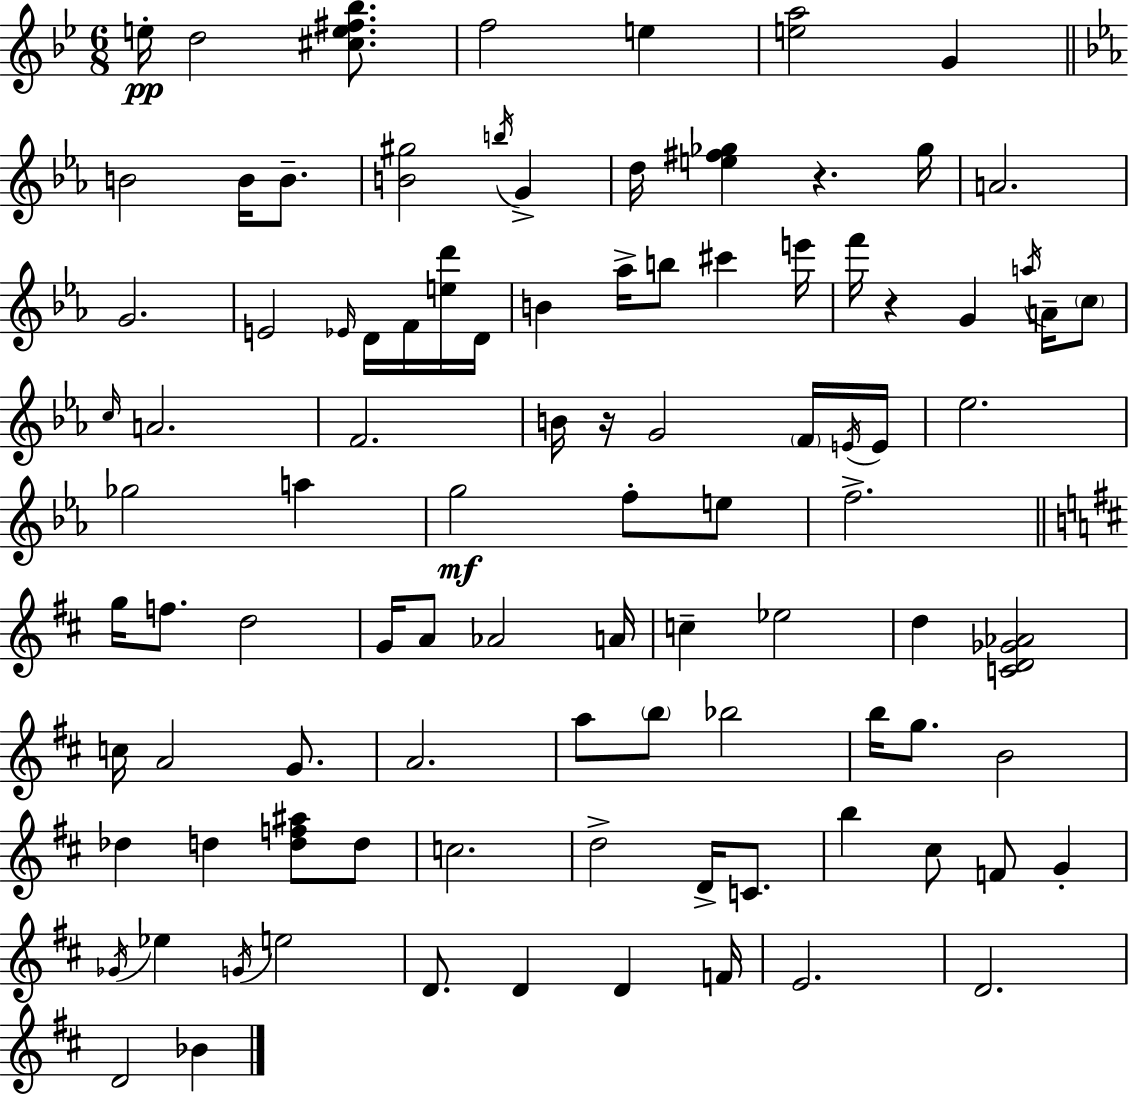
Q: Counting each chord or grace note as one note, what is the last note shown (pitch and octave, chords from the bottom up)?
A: Bb4